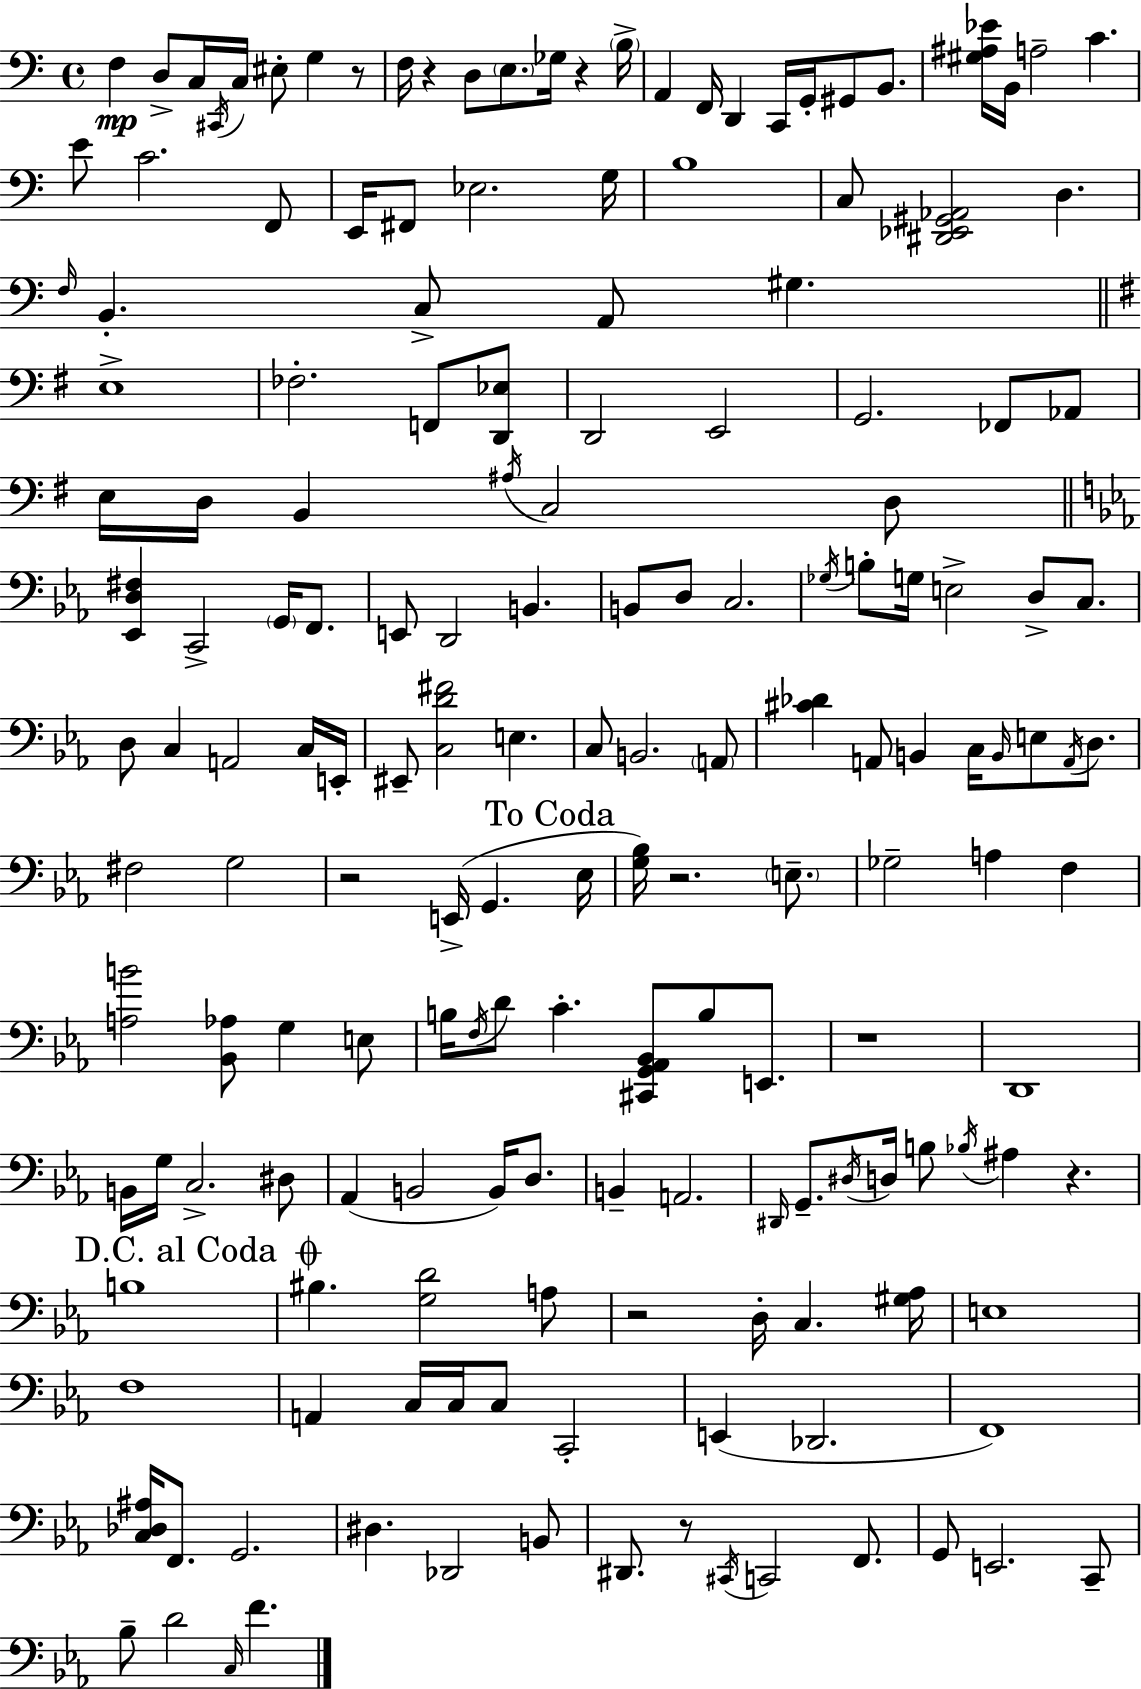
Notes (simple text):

F3/q D3/e C3/s {C#2/s} C3/s E#3/e G3/q R/e F3/s R/q D3/e E3/e. Gb3/s R/q B3/s A2/q F2/s D2/q C2/s G2/s G#2/e B2/e. [G#3,A#3,Eb4]/s B2/s A3/h C4/q. E4/e C4/h. F2/e E2/s F#2/e Eb3/h. G3/s B3/w C3/e [D#2,Eb2,G#2,Ab2]/h D3/q. {F3/s} B2/q. C3/e A2/e G#3/q. E3/w Fb3/h. F2/e [D2,Eb3]/e D2/h E2/h G2/h. Fb2/e Ab2/e E3/s D3/s B2/q {A#3/s} C3/h D3/e [Eb2,D3,F#3]/q C2/h G2/s F2/e. E2/e D2/h B2/q. B2/e D3/e C3/h. {Gb3/s} B3/e G3/s E3/h D3/e C3/e. D3/e C3/q A2/h C3/s E2/s E#2/e [C3,D4,F#4]/h E3/q. C3/e B2/h. A2/e [C#4,Db4]/q A2/e B2/q C3/s {B2/s} E3/e {A2/s} D3/e. F#3/h G3/h R/h E2/s G2/q. Eb3/s [G3,Bb3]/s R/h. E3/e. Gb3/h A3/q F3/q [A3,B4]/h [Bb2,Ab3]/e G3/q E3/e B3/s {F3/s} D4/e C4/q. [C#2,G2,Ab2,Bb2]/e B3/e E2/e. R/w D2/w B2/s G3/s C3/h. D#3/e Ab2/q B2/h B2/s D3/e. B2/q A2/h. {D#2/s} G2/e. {D#3/s} D3/s B3/e {Bb3/s} A#3/q R/q. B3/w B#3/q. [G3,D4]/h A3/e R/h D3/s C3/q. [G#3,Ab3]/s E3/w F3/w A2/q C3/s C3/s C3/e C2/h E2/q Db2/h. F2/w [C3,Db3,A#3]/s F2/e. G2/h. D#3/q. Db2/h B2/e D#2/e. R/e {C#2/s} C2/h F2/e. G2/e E2/h. C2/e Bb3/e D4/h {C3/s} F4/q.